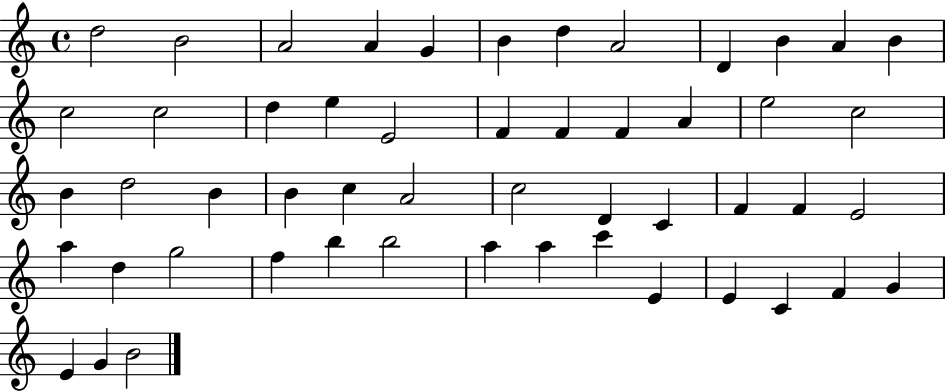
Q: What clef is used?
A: treble